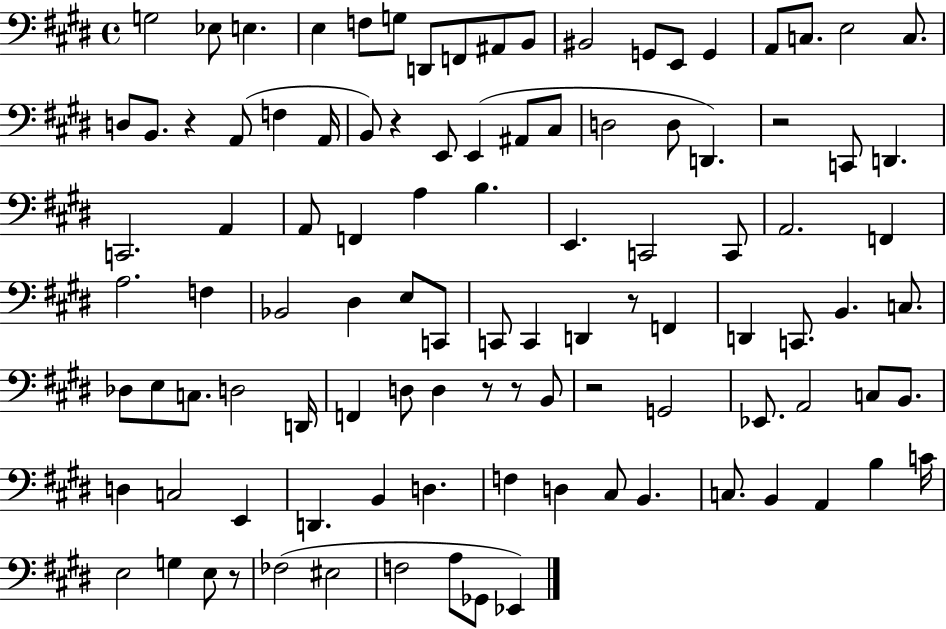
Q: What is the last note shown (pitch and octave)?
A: Eb2